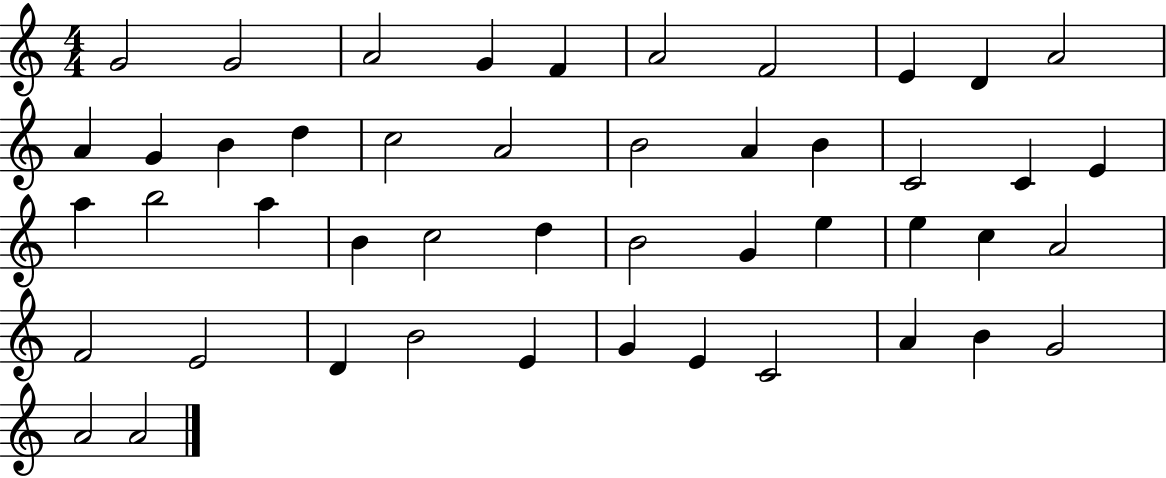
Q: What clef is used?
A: treble